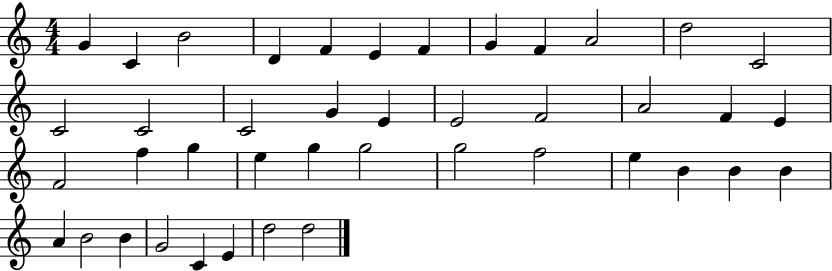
{
  \clef treble
  \numericTimeSignature
  \time 4/4
  \key c \major
  g'4 c'4 b'2 | d'4 f'4 e'4 f'4 | g'4 f'4 a'2 | d''2 c'2 | \break c'2 c'2 | c'2 g'4 e'4 | e'2 f'2 | a'2 f'4 e'4 | \break f'2 f''4 g''4 | e''4 g''4 g''2 | g''2 f''2 | e''4 b'4 b'4 b'4 | \break a'4 b'2 b'4 | g'2 c'4 e'4 | d''2 d''2 | \bar "|."
}